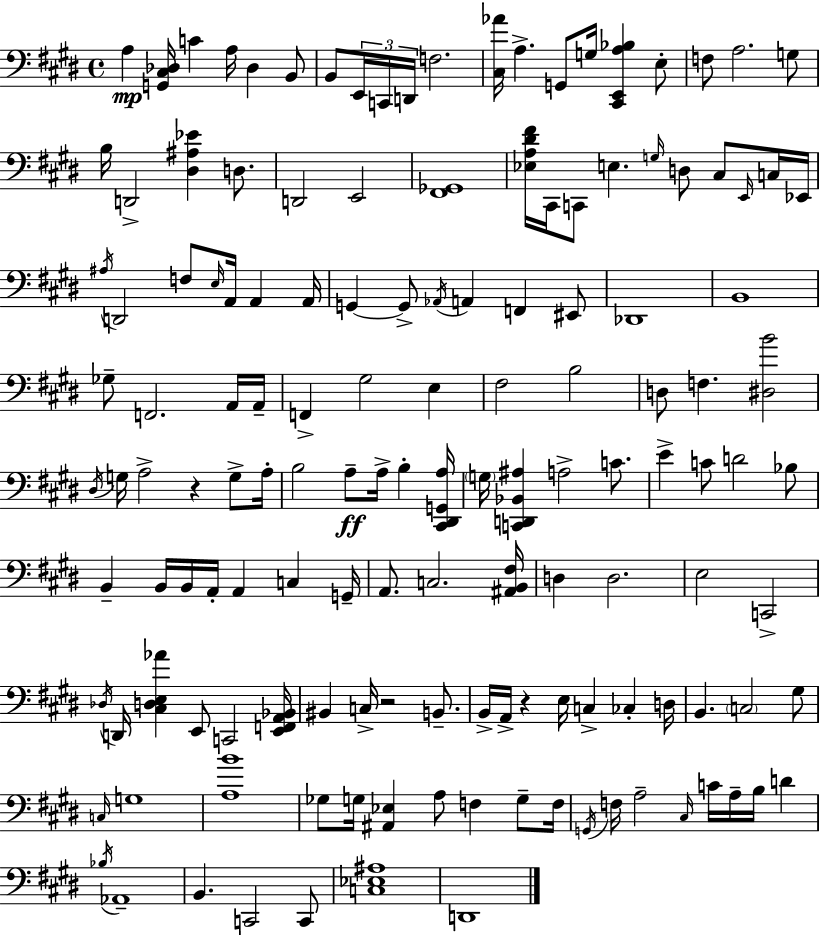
X:1
T:
M:C
L:1/8
K:E clef=bass
!mp!A,2 [=G,,C,_D,]/2 =C2 A,/2 _D,2 B,, | B,, (3E,,/2 =C,,/2 =D,,/2 =F,6 | [C,_A]/2 !accent!=A,3 =G,, =G,/2 [C,,E,,=A,_B,]2 .E, | =F, A,6 =G, |
B,/2 !accent!=D,,4 [^D,^A,_E]2 =D,3/2 | =D,,4 E,,4 | [F,,_G,,]8 | [_E,A,DF]/2 C,,/2 =C,, =E,3 {=G,/2} =D, ^C, {=E,,/2} =C,/2 _E,,/2 |
{/^A,/2} =D,,4 =F, {E,/2} =A,,/2 =A,,2 =A,,/2 | =G,,2- !accent!=G,, {/_A,,/2} =A,,2 =F,,2 ^E,, | _D,,8 | B,,8 |
!tenuto!_G, =F,,6 A,,/2 !tenuto!A,,/2 | !accent!=F,,2 G,4 E,2 | F,4 B,4 | =D, =F,3 [^D,B]4 |
{/D,/2} =G,/2 !accent!A,4 z2 !accent!=G, .A,/2 | B,4 !ff!!tenuto!A, !accent!A,/2 .B,2 [C,,D,,=G,,A,]/2 | =G,/2 [=C,,=D,,_B,,^A,]2 !accent!=A,4 =C3/2 | !accent!E2 =C =D4 _B, |
!tenuto!B,,2 B,,/2 B,,/2 .A,,/2 A,,2 =C,2 !tenuto!=G,,/2 | A,,3/2 =C,6 [^A,,B,,F,]/2 | =D,2 =D,6 | E,4 !accent!=C,,4 |
{/_D,/2} =D,,/2 [C,=D,E,_A]2 E,, =C,,4 [E,,=F,,=A,,_B,,]/2 | ^B,,2 !accent!=C,/2 z4 !tenuto!=B,,3/2 | !accent!B,,/2 !accent!A,,/2 z2 E,/2 !accent!=C,2 ._C,2 =D,/2 | B,,3 =C,4 G, |
{=C,/2} =G,8 | [A,B]8 | _G, =G,/2 [^A,,_E,]2 =A, =F,2 !tenuto!=G, =F,/2 | {/=G,,/2} =F,/2 !tenuto!A,4 {C,/2} =C/2 !tenuto!A,/2 B,/2 =D2 |
{/_B,/2} !tenuto!_A,,8 | B,,3 =C,,4 =C,, | [=C,_E,^A,]8 | =D,,8 |]